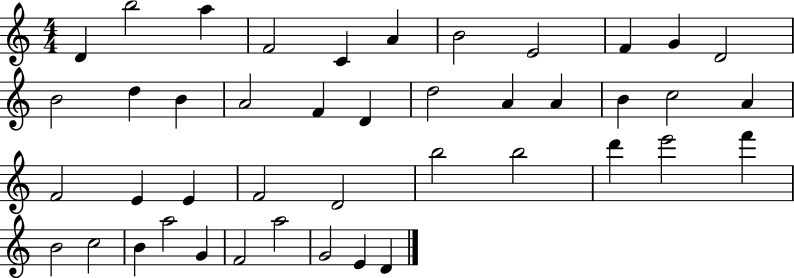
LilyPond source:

{
  \clef treble
  \numericTimeSignature
  \time 4/4
  \key c \major
  d'4 b''2 a''4 | f'2 c'4 a'4 | b'2 e'2 | f'4 g'4 d'2 | \break b'2 d''4 b'4 | a'2 f'4 d'4 | d''2 a'4 a'4 | b'4 c''2 a'4 | \break f'2 e'4 e'4 | f'2 d'2 | b''2 b''2 | d'''4 e'''2 f'''4 | \break b'2 c''2 | b'4 a''2 g'4 | f'2 a''2 | g'2 e'4 d'4 | \break \bar "|."
}